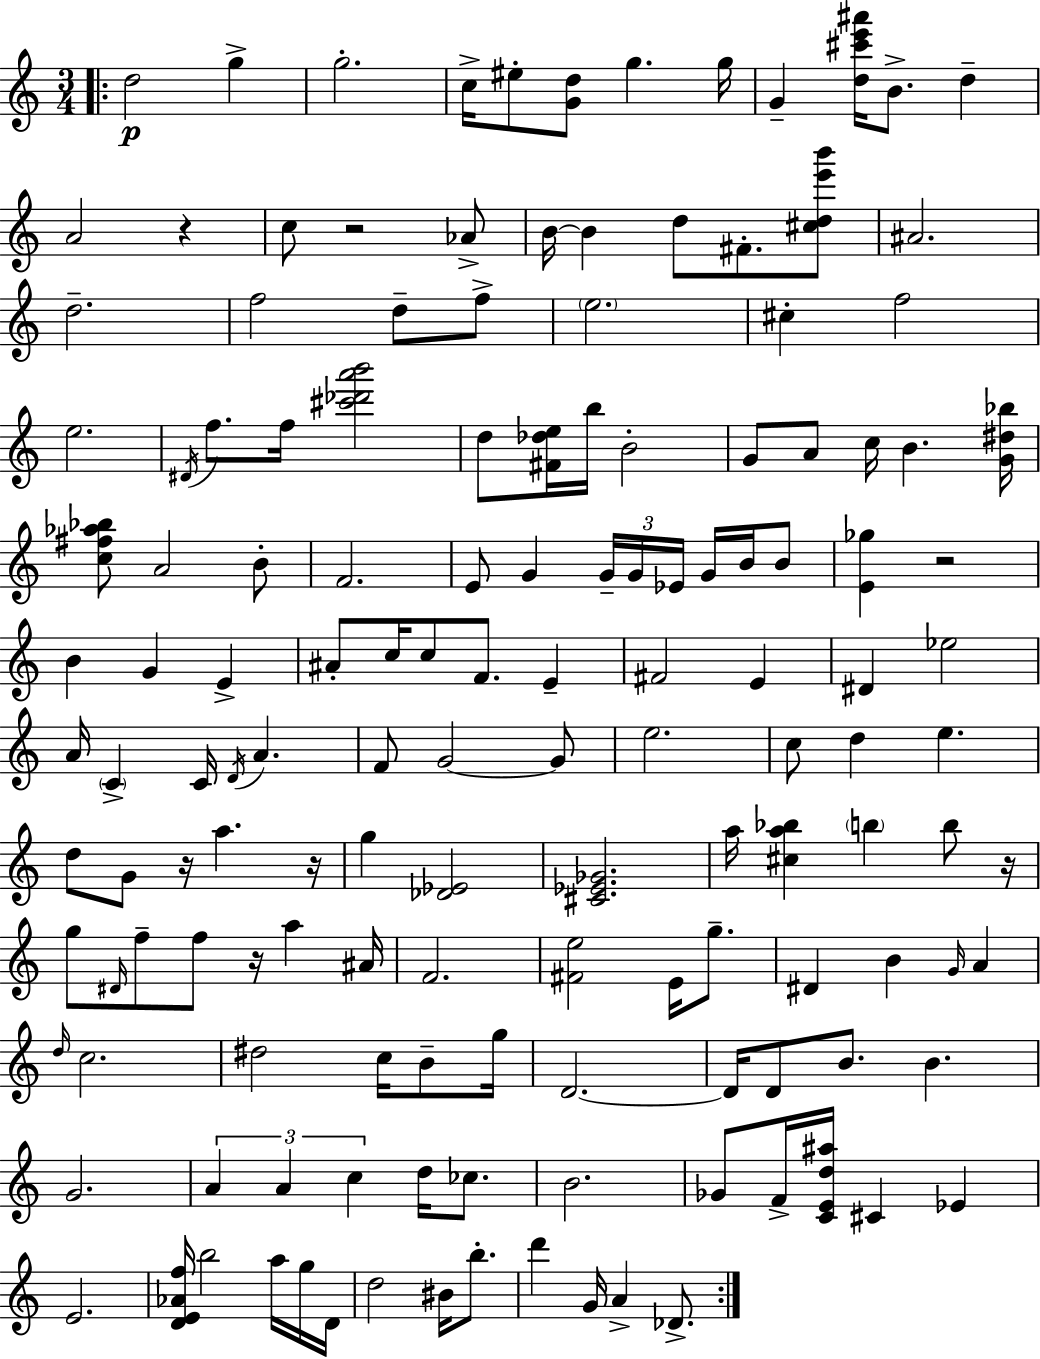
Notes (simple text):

D5/h G5/q G5/h. C5/s E#5/e [G4,D5]/e G5/q. G5/s G4/q [D5,C#6,E6,A#6]/s B4/e. D5/q A4/h R/q C5/e R/h Ab4/e B4/s B4/q D5/e F#4/e. [C#5,D5,E6,B6]/e A#4/h. D5/h. F5/h D5/e F5/e E5/h. C#5/q F5/h E5/h. {D#4/s} F5/e. F5/s [C#6,Db6,A6,B6]/h D5/e [F#4,Db5,E5]/s B5/s B4/h G4/e A4/e C5/s B4/q. [G4,D#5,Bb5]/s [C5,F#5,Ab5,Bb5]/e A4/h B4/e F4/h. E4/e G4/q 3(G4/s G4/s Eb4/s) G4/s B4/s B4/e [E4,Gb5]/q R/h B4/q G4/q E4/q A#4/e C5/s C5/e F4/e. E4/q F#4/h E4/q D#4/q Eb5/h A4/s C4/q C4/s {D4/s} A4/q. F4/e G4/h G4/e E5/h. C5/e D5/q E5/q. D5/e G4/e R/s A5/q. R/s G5/q [Db4,Eb4]/h [C#4,Eb4,Gb4]/h. A5/s [C#5,A5,Bb5]/q B5/q B5/e R/s G5/e {D#4/s} F5/e F5/e R/s A5/q A#4/s F4/h. [F#4,E5]/h E4/s G5/e. D#4/q B4/q {G4/s} A4/q {D5/s} C5/h. D#5/h C5/s B4/e G5/s D4/h. D4/s D4/e B4/e. B4/q. G4/h. 3(A4/q A4/q C5/q) D5/s Cb5/e. B4/h. Gb4/e F4/s [C4,E4,D5,A#5]/s C#4/q Eb4/q E4/h. [D4,E4,Ab4,F5]/s B5/h A5/s G5/s D4/s D5/h B#4/s B5/e. D6/q G4/s A4/q Db4/e.